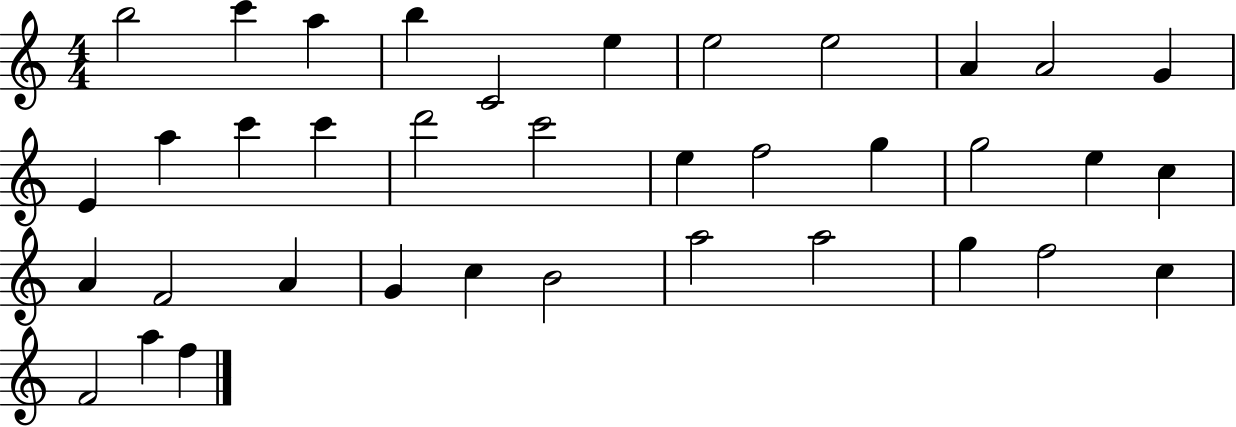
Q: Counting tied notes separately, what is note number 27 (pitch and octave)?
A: G4